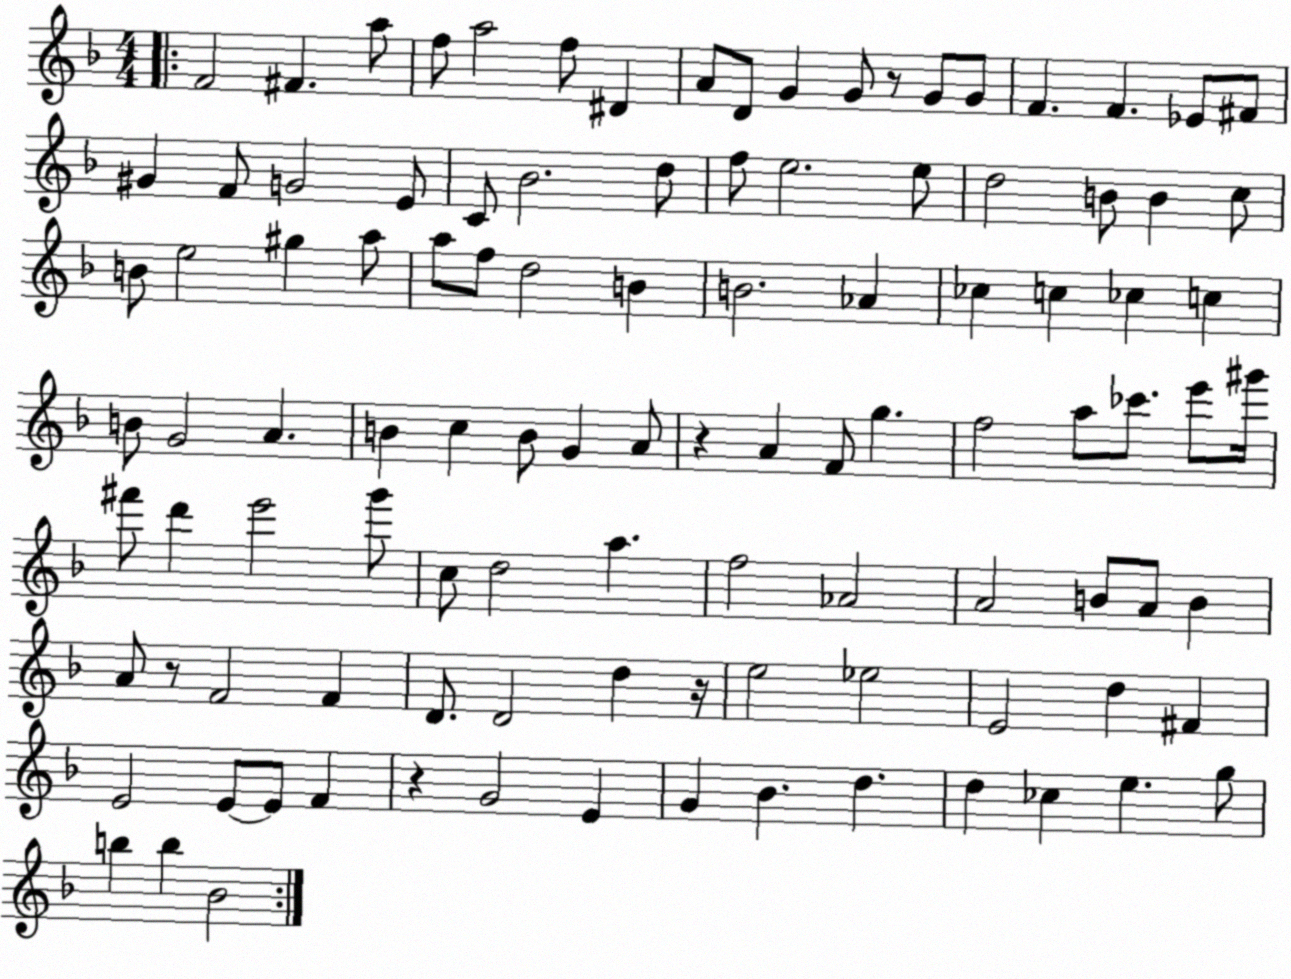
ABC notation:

X:1
T:
M:4/4
L:1/8
K:F
|: F4 ^F3 a | f a4 f ^D2 | A D G2 G z G G | F3 F3 _E ^F |
^G2 F =G4 E | C B6 d | f e6 e | d4 =B =B2 c |
=B e4 ^g2 a | a f d4 =B2 | =B6 _A2 | _c2 =c2 _c2 =c2 |
=B G4 A3 | =B2 c2 =B G2 A | z2 A2 F g3 | f4 a _c'3/2 e' ^g'/2 |
^f' d'2 e'4 g' | c d4 a3 | f4 _A4 | A4 =B A =B2 |
A z F4 F2 | D3/2 D4 d2 z/2 | e4 _e4 | E4 d2 ^F2 |
E4 E- E F2 | z2 G4 E2 | G2 B3 d3 | d2 _c2 e3 g |
=b2 =b2 _B4 :|